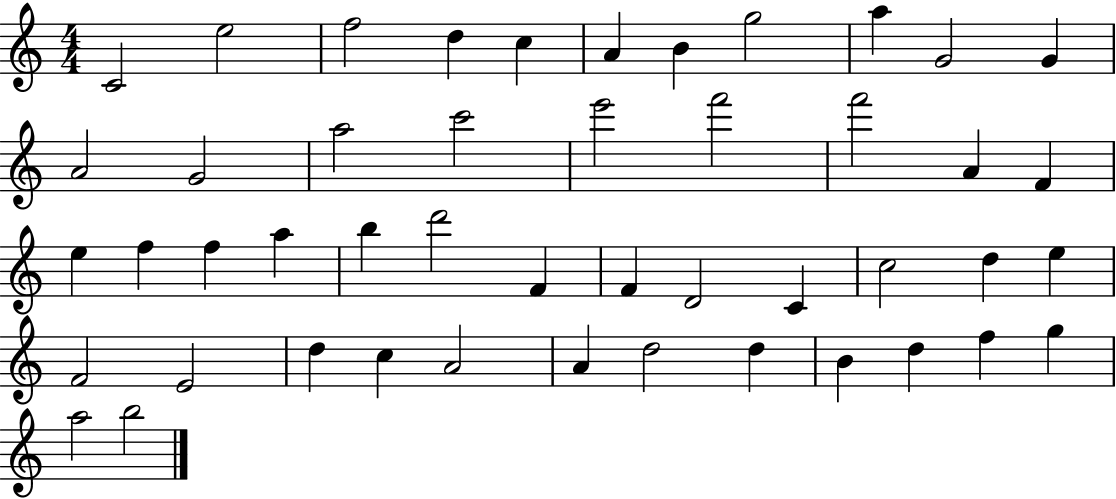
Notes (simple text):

C4/h E5/h F5/h D5/q C5/q A4/q B4/q G5/h A5/q G4/h G4/q A4/h G4/h A5/h C6/h E6/h F6/h F6/h A4/q F4/q E5/q F5/q F5/q A5/q B5/q D6/h F4/q F4/q D4/h C4/q C5/h D5/q E5/q F4/h E4/h D5/q C5/q A4/h A4/q D5/h D5/q B4/q D5/q F5/q G5/q A5/h B5/h